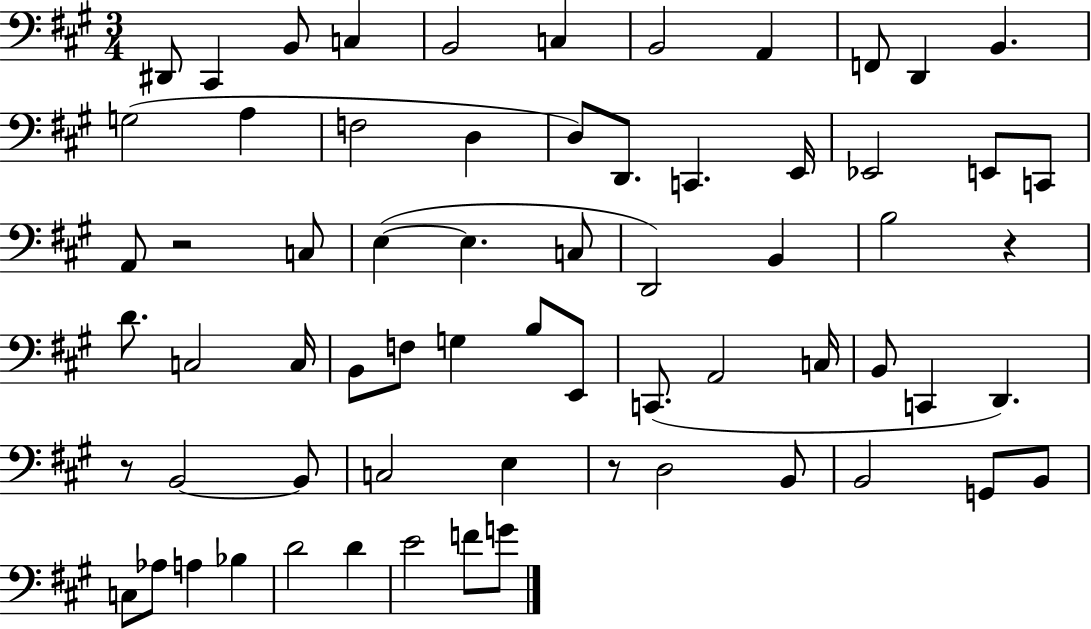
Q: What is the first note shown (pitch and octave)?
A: D#2